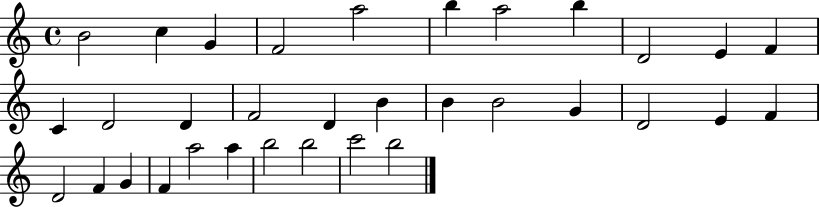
X:1
T:
M:C
L:1/8
K:C
B4 c2 G2 | F4 a4 | b2 a4 b2 | D4 E2 F2 |
C2 D4 D2 | F4 D2 B2 | B2 B4 G2 | D4 E2 F2 |
D4 F2 G2 | F2 a4 a2 | b4 b4 | c'4 b4 |]